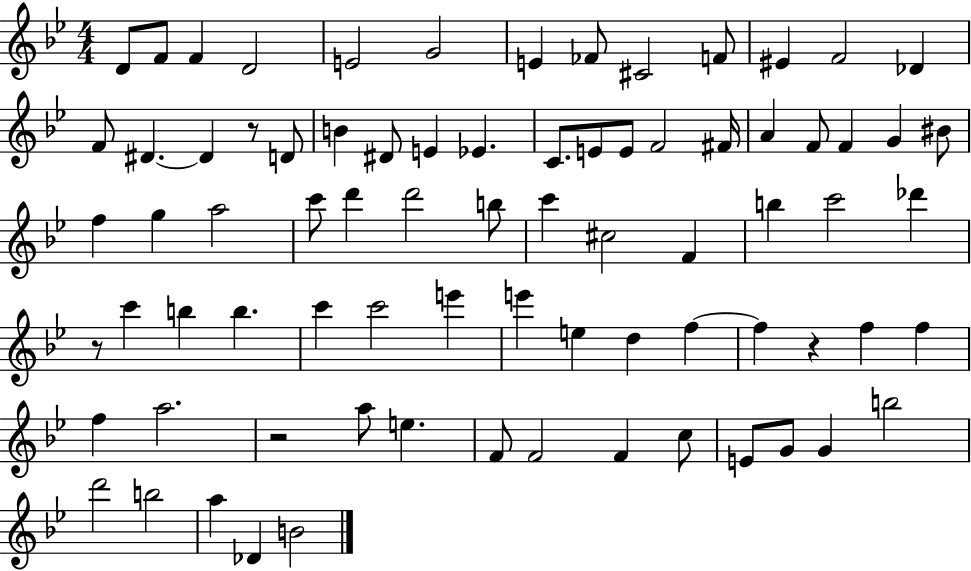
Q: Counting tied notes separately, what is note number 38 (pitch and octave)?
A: B5